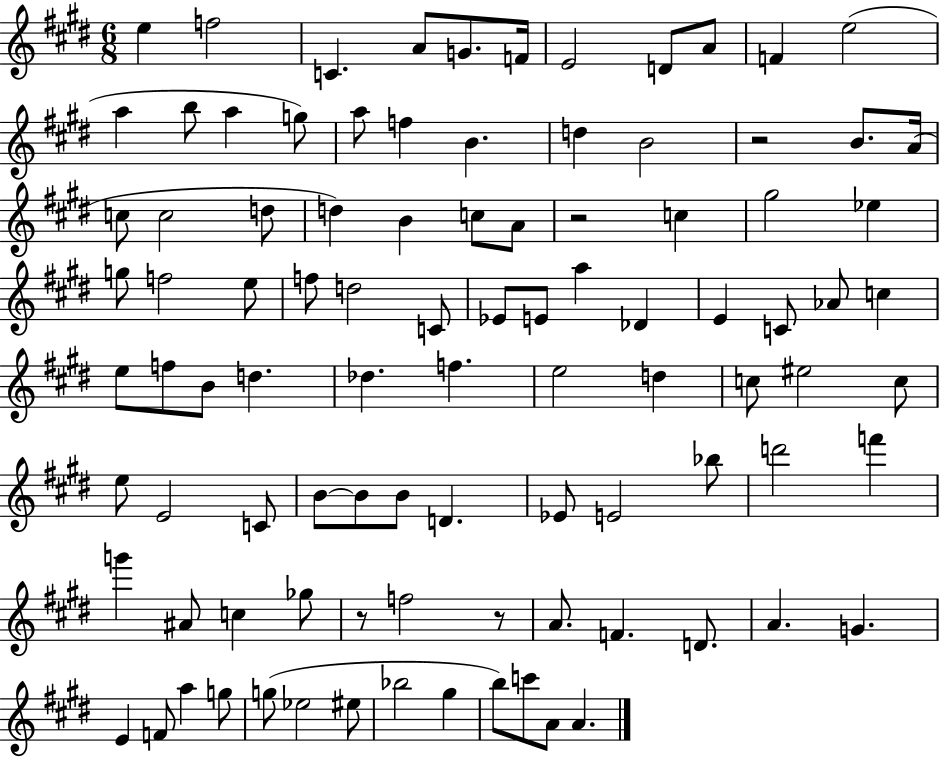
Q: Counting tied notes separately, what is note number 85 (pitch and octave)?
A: Eb5